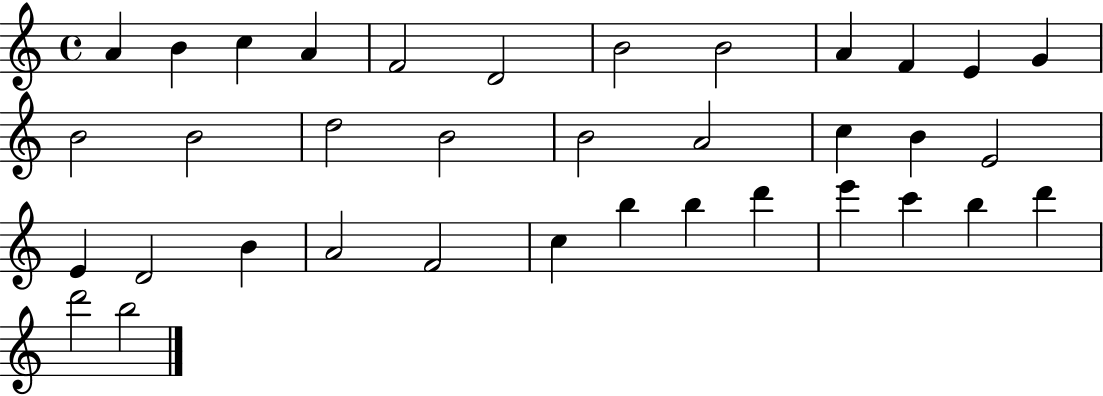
X:1
T:
M:C
L:1/8
K:C
A2 B2 c2 A2 | F4 D4 | B4 B4 | A2 F2 E2 G2 |
B4 B4 | d4 B4 | B4 A4 | c2 B2 E4 |
E2 D4 B2 | A4 F4 | c2 b2 b2 d'2 | e'2 c'2 b2 d'2 |
d'4 b4 |]